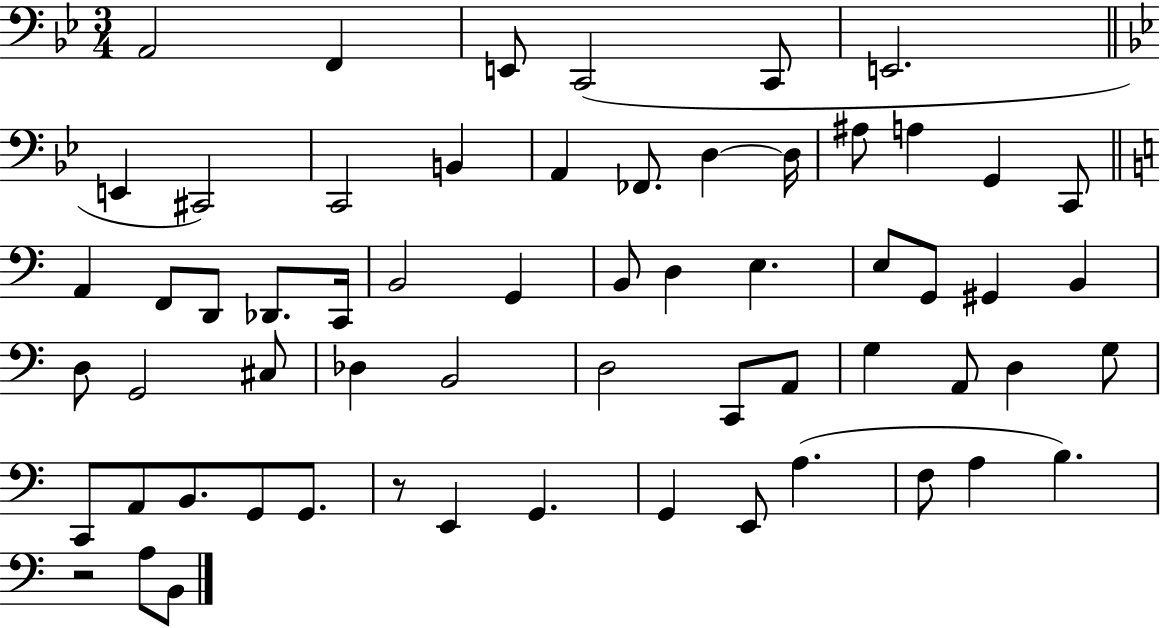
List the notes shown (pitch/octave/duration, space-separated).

A2/h F2/q E2/e C2/h C2/e E2/h. E2/q C#2/h C2/h B2/q A2/q Fb2/e. D3/q D3/s A#3/e A3/q G2/q C2/e A2/q F2/e D2/e Db2/e. C2/s B2/h G2/q B2/e D3/q E3/q. E3/e G2/e G#2/q B2/q D3/e G2/h C#3/e Db3/q B2/h D3/h C2/e A2/e G3/q A2/e D3/q G3/e C2/e A2/e B2/e. G2/e G2/e. R/e E2/q G2/q. G2/q E2/e A3/q. F3/e A3/q B3/q. R/h A3/e B2/e